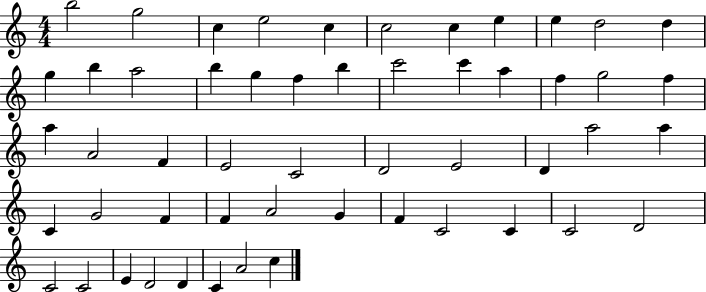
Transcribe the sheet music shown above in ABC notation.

X:1
T:
M:4/4
L:1/8
K:C
b4 g4 | c2 e4 c2 | c4 c2 e2 | e2 d4 d2 |
g2 b2 a4 | b2 g2 f2 b2 | c'4 c'2 a2 | f2 g4 f2 |
a2 A4 F2 | E4 C4 | D4 E4 | D2 a4 a2 |
C2 G4 F2 | F2 A4 G2 | F2 C4 C2 | C4 D4 |
C4 C4 | E2 D4 D2 | C2 A4 c2 |]